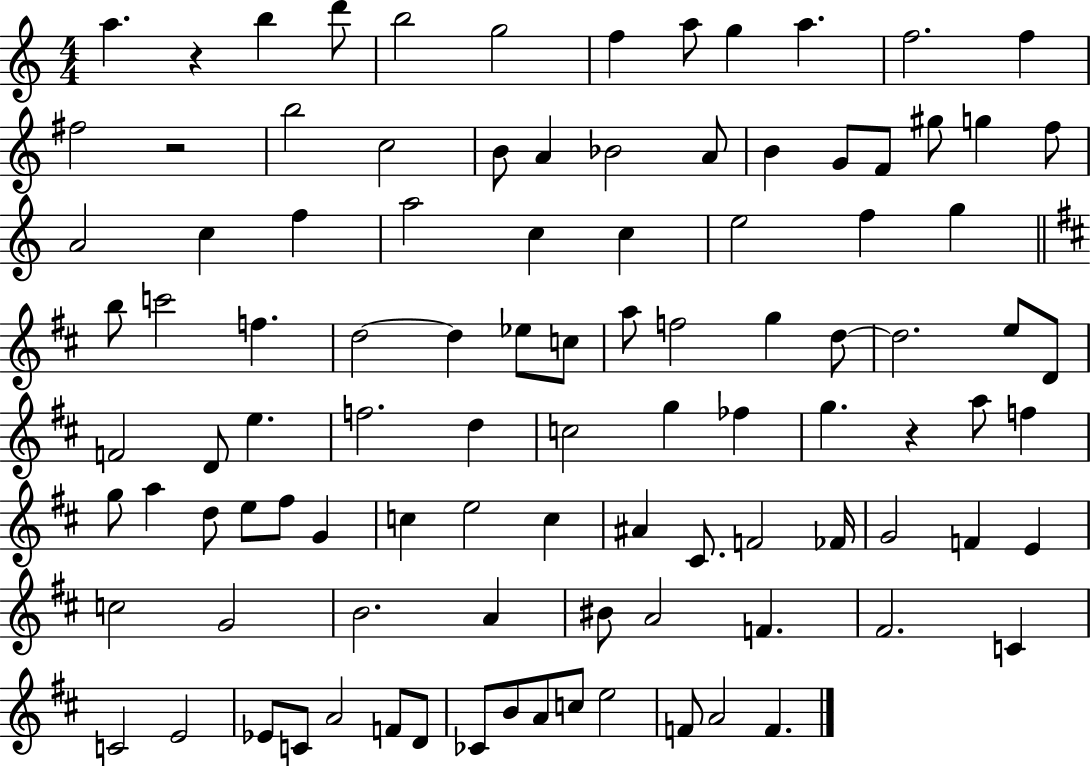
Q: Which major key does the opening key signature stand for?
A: C major